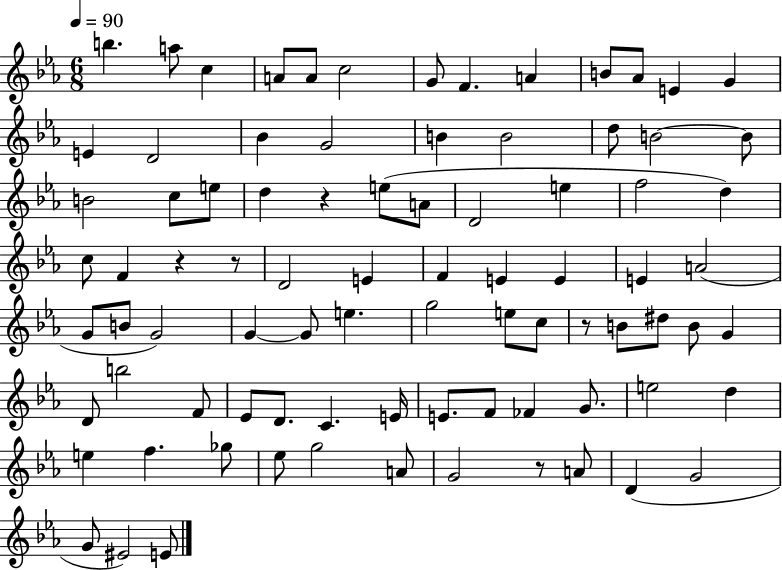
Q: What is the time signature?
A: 6/8